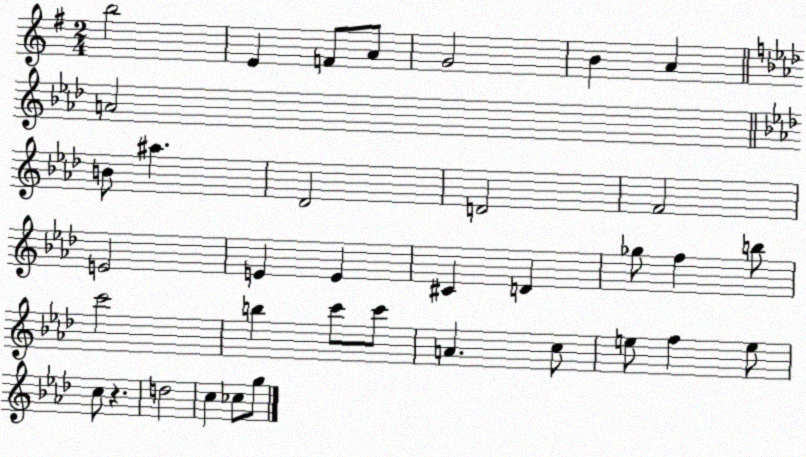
X:1
T:
M:2/4
L:1/8
K:G
b4 | E2 =F A | G4 | B2 A2 ||
K:Ab
=A4 ||
K:Fm
=B ^a3 | D4 | =D4 | F4 |
=E4 | =E2 =E2 | ^C2 =D2 | _g f2 =b |
c'4 | =b2 c' c' | =A3 c | =e f2 =e |
c z3 | =d4 | c2 _c g |]